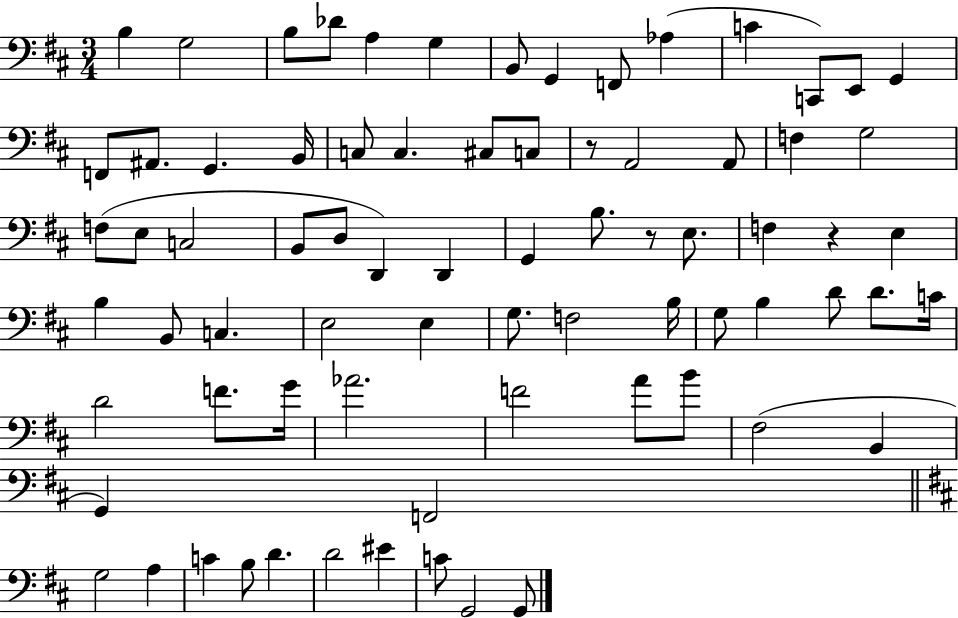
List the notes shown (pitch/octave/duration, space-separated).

B3/q G3/h B3/e Db4/e A3/q G3/q B2/e G2/q F2/e Ab3/q C4/q C2/e E2/e G2/q F2/e A#2/e. G2/q. B2/s C3/e C3/q. C#3/e C3/e R/e A2/h A2/e F3/q G3/h F3/e E3/e C3/h B2/e D3/e D2/q D2/q G2/q B3/e. R/e E3/e. F3/q R/q E3/q B3/q B2/e C3/q. E3/h E3/q G3/e. F3/h B3/s G3/e B3/q D4/e D4/e. C4/s D4/h F4/e. G4/s Ab4/h. F4/h A4/e B4/e F#3/h B2/q G2/q F2/h G3/h A3/q C4/q B3/e D4/q. D4/h E#4/q C4/e G2/h G2/e